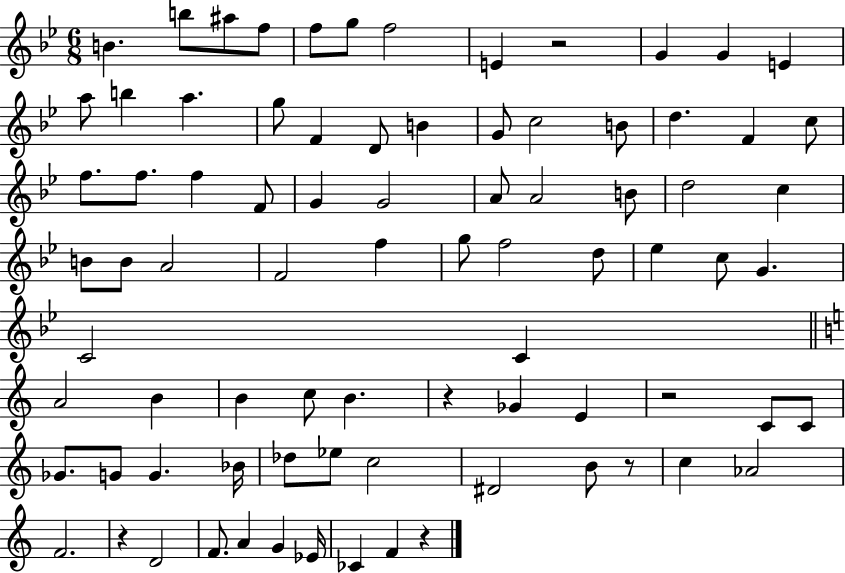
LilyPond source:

{
  \clef treble
  \numericTimeSignature
  \time 6/8
  \key bes \major
  b'4. b''8 ais''8 f''8 | f''8 g''8 f''2 | e'4 r2 | g'4 g'4 e'4 | \break a''8 b''4 a''4. | g''8 f'4 d'8 b'4 | g'8 c''2 b'8 | d''4. f'4 c''8 | \break f''8. f''8. f''4 f'8 | g'4 g'2 | a'8 a'2 b'8 | d''2 c''4 | \break b'8 b'8 a'2 | f'2 f''4 | g''8 f''2 d''8 | ees''4 c''8 g'4. | \break c'2 c'4 | \bar "||" \break \key a \minor a'2 b'4 | b'4 c''8 b'4. | r4 ges'4 e'4 | r2 c'8 c'8 | \break ges'8. g'8 g'4. bes'16 | des''8 ees''8 c''2 | dis'2 b'8 r8 | c''4 aes'2 | \break f'2. | r4 d'2 | f'8. a'4 g'4 ees'16 | ces'4 f'4 r4 | \break \bar "|."
}